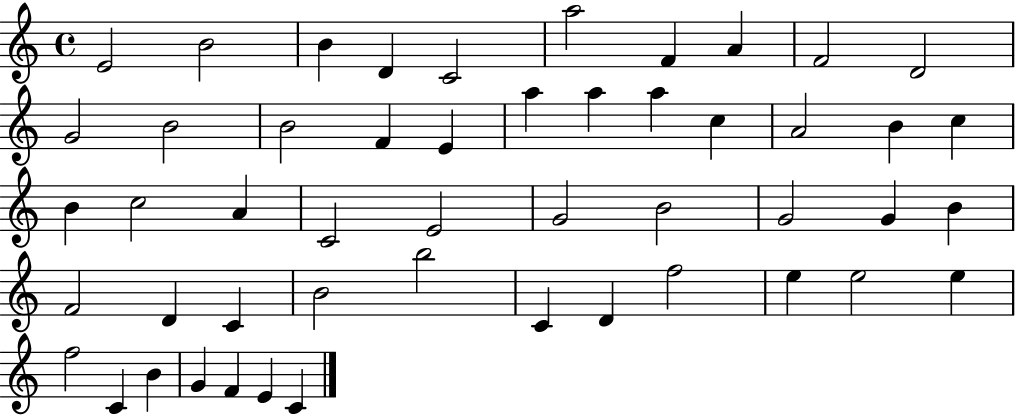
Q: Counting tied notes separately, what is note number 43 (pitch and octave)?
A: E5